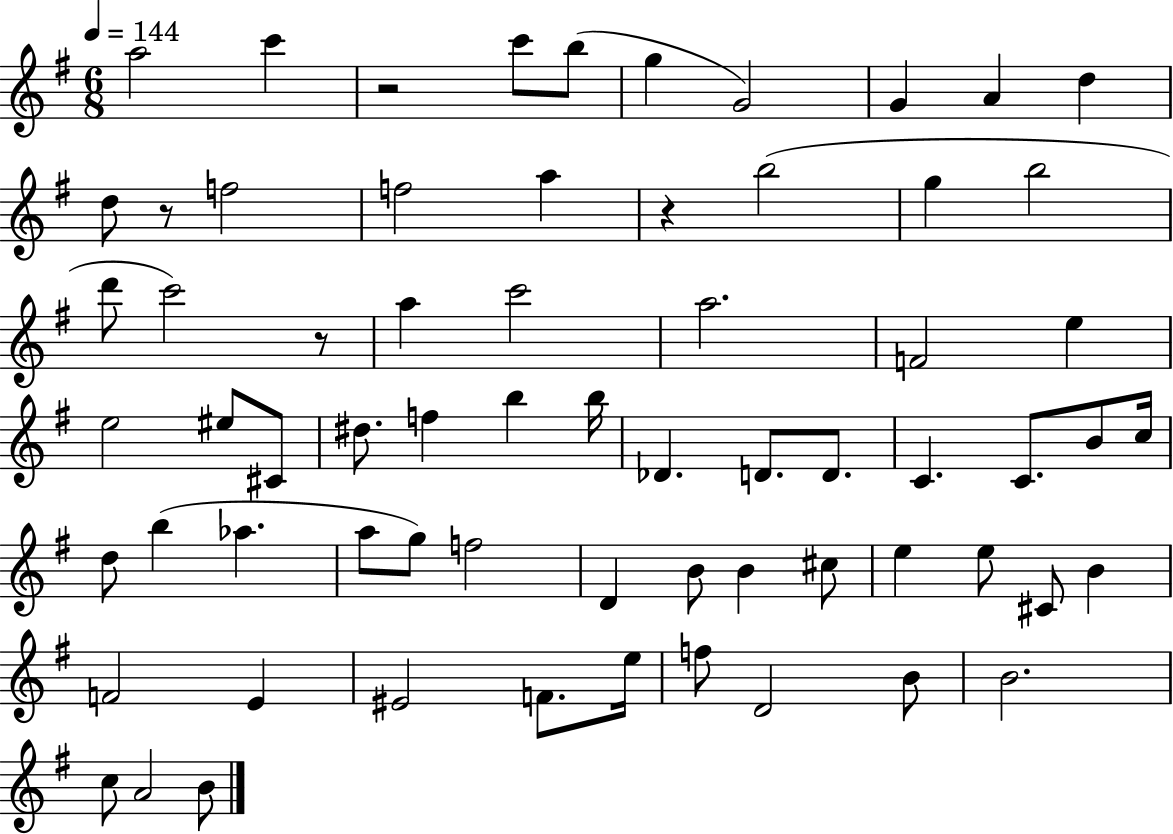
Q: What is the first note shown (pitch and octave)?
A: A5